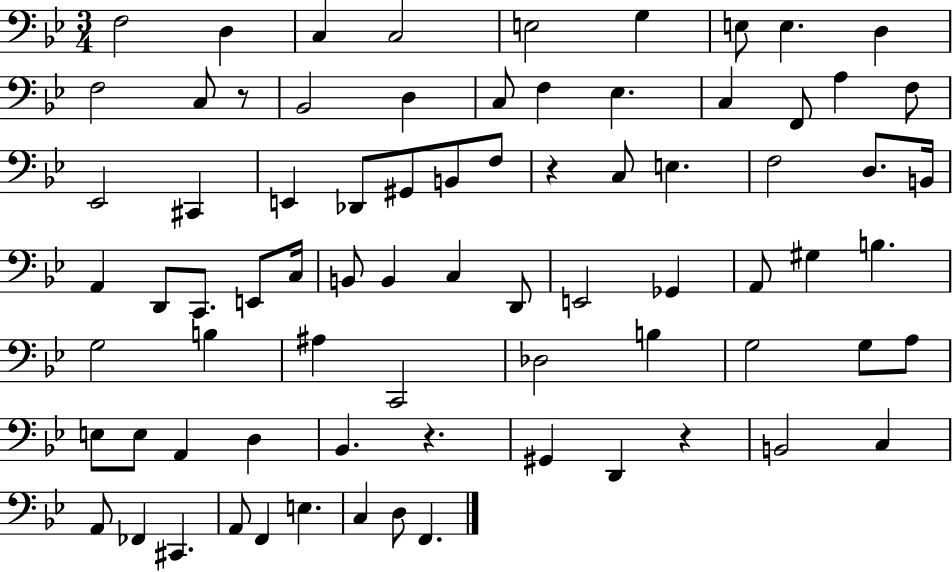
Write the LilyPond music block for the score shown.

{
  \clef bass
  \numericTimeSignature
  \time 3/4
  \key bes \major
  f2 d4 | c4 c2 | e2 g4 | e8 e4. d4 | \break f2 c8 r8 | bes,2 d4 | c8 f4 ees4. | c4 f,8 a4 f8 | \break ees,2 cis,4 | e,4 des,8 gis,8 b,8 f8 | r4 c8 e4. | f2 d8. b,16 | \break a,4 d,8 c,8. e,8 c16 | b,8 b,4 c4 d,8 | e,2 ges,4 | a,8 gis4 b4. | \break g2 b4 | ais4 c,2 | des2 b4 | g2 g8 a8 | \break e8 e8 a,4 d4 | bes,4. r4. | gis,4 d,4 r4 | b,2 c4 | \break a,8 fes,4 cis,4. | a,8 f,4 e4. | c4 d8 f,4. | \bar "|."
}